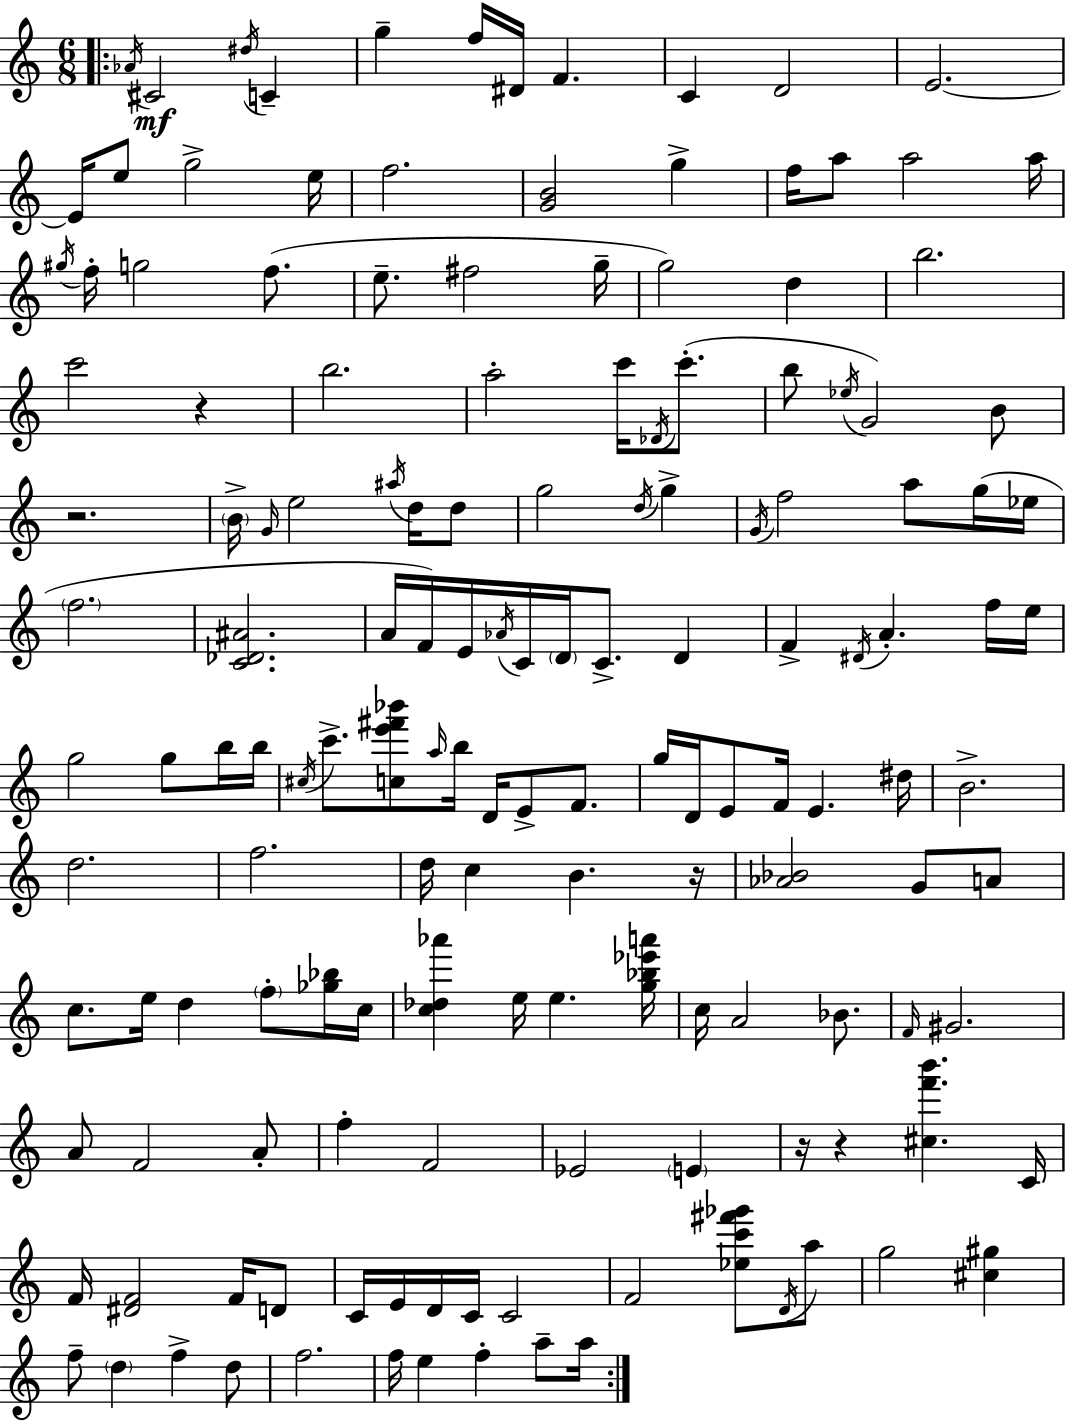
{Ab4/s} C#4/h {D#5/s} C4/q G5/q F5/s D#4/s F4/q. C4/q D4/h E4/h. E4/s E5/e G5/h E5/s F5/h. [G4,B4]/h G5/q F5/s A5/e A5/h A5/s {G#5/s} F5/s G5/h F5/e. E5/e. F#5/h G5/s G5/h D5/q B5/h. C6/h R/q B5/h. A5/h C6/s {Db4/s} C6/e. B5/e {Eb5/s} G4/h B4/e R/h. B4/s {G4/s} E5/h {A#5/s} D5/s D5/e G5/h {D5/s} G5/q {G4/s} F5/h A5/e G5/s Eb5/s F5/h. [C4,Db4,A#4]/h. A4/s F4/s E4/s {Ab4/s} C4/s D4/s C4/e. D4/q F4/q {D#4/s} A4/q. F5/s E5/s G5/h G5/e B5/s B5/s {C#5/s} C6/e. [C5,E6,F#6,Bb6]/e {A5/s} B5/s D4/s E4/e F4/e. G5/s D4/s E4/e F4/s E4/q. D#5/s B4/h. D5/h. F5/h. D5/s C5/q B4/q. R/s [Ab4,Bb4]/h G4/e A4/e C5/e. E5/s D5/q F5/e [Gb5,Bb5]/s C5/s [C5,Db5,Ab6]/q E5/s E5/q. [G5,Bb5,Eb6,A6]/s C5/s A4/h Bb4/e. {F4/s} G#4/h. A4/e F4/h A4/e F5/q F4/h Eb4/h E4/q R/s R/q [C#5,F6,B6]/q. C4/s F4/s [D#4,F4]/h F4/s D4/e C4/s E4/s D4/s C4/s C4/h F4/h [Eb5,C6,F#6,Gb6]/e {D4/s} A5/e G5/h [C#5,G#5]/q F5/e D5/q F5/q D5/e F5/h. F5/s E5/q F5/q A5/e A5/s